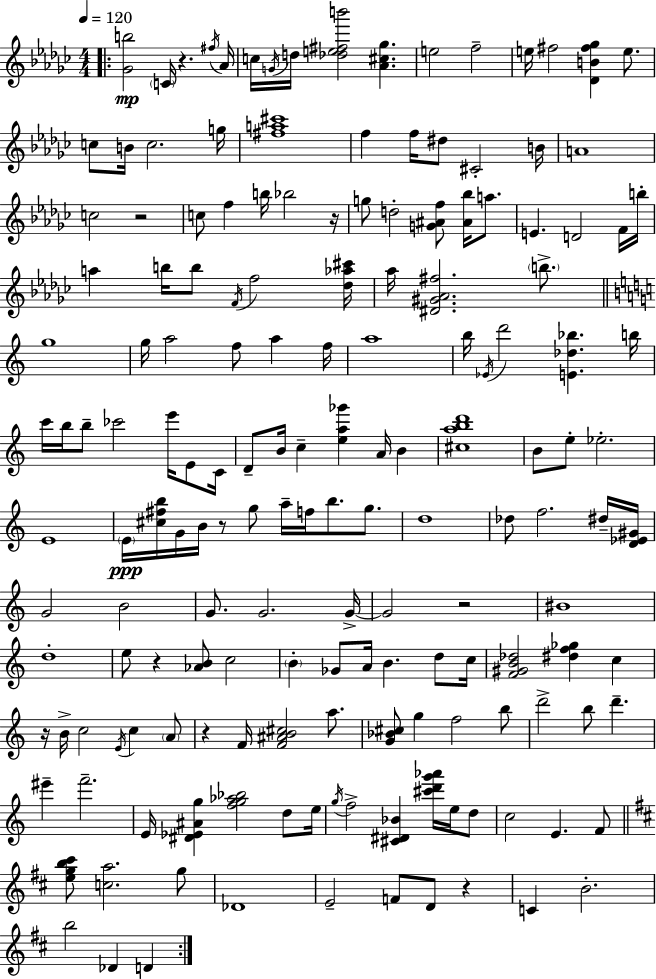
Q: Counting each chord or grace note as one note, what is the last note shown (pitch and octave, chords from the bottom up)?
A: D4